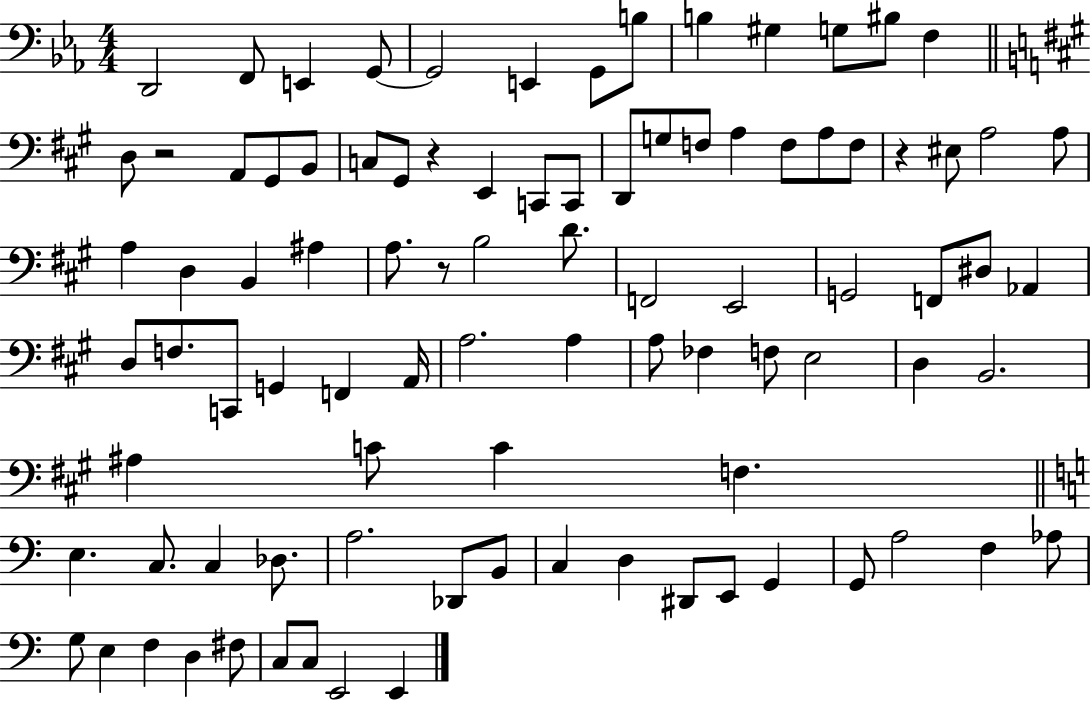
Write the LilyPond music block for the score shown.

{
  \clef bass
  \numericTimeSignature
  \time 4/4
  \key ees \major
  d,2 f,8 e,4 g,8~ | g,2 e,4 g,8 b8 | b4 gis4 g8 bis8 f4 | \bar "||" \break \key a \major d8 r2 a,8 gis,8 b,8 | c8 gis,8 r4 e,4 c,8 c,8 | d,8 g8 f8 a4 f8 a8 f8 | r4 eis8 a2 a8 | \break a4 d4 b,4 ais4 | a8. r8 b2 d'8. | f,2 e,2 | g,2 f,8 dis8 aes,4 | \break d8 f8. c,8 g,4 f,4 a,16 | a2. a4 | a8 fes4 f8 e2 | d4 b,2. | \break ais4 c'8 c'4 f4. | \bar "||" \break \key c \major e4. c8. c4 des8. | a2. des,8 b,8 | c4 d4 dis,8 e,8 g,4 | g,8 a2 f4 aes8 | \break g8 e4 f4 d4 fis8 | c8 c8 e,2 e,4 | \bar "|."
}